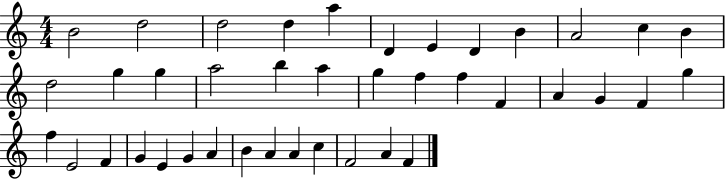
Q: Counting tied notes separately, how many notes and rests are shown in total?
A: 40